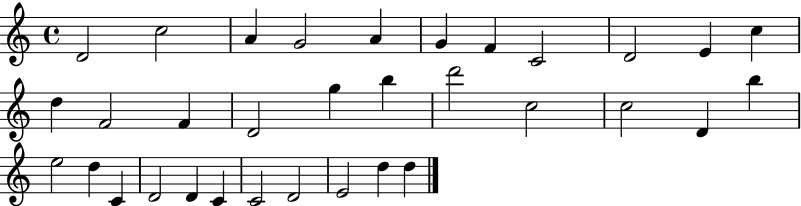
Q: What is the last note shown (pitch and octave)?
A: D5